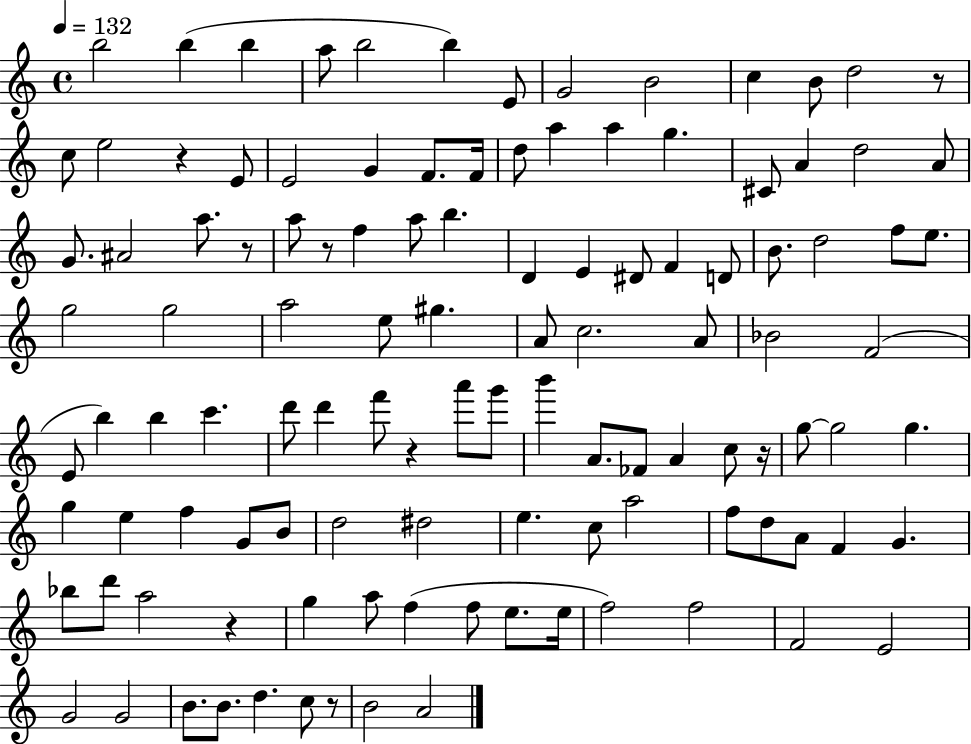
B5/h B5/q B5/q A5/e B5/h B5/q E4/e G4/h B4/h C5/q B4/e D5/h R/e C5/e E5/h R/q E4/e E4/h G4/q F4/e. F4/s D5/e A5/q A5/q G5/q. C#4/e A4/q D5/h A4/e G4/e. A#4/h A5/e. R/e A5/e R/e F5/q A5/e B5/q. D4/q E4/q D#4/e F4/q D4/e B4/e. D5/h F5/e E5/e. G5/h G5/h A5/h E5/e G#5/q. A4/e C5/h. A4/e Bb4/h F4/h E4/e B5/q B5/q C6/q. D6/e D6/q F6/e R/q A6/e G6/e B6/q A4/e. Fb4/e A4/q C5/e R/s G5/e G5/h G5/q. G5/q E5/q F5/q G4/e B4/e D5/h D#5/h E5/q. C5/e A5/h F5/e D5/e A4/e F4/q G4/q. Bb5/e D6/e A5/h R/q G5/q A5/e F5/q F5/e E5/e. E5/s F5/h F5/h F4/h E4/h G4/h G4/h B4/e. B4/e. D5/q. C5/e R/e B4/h A4/h